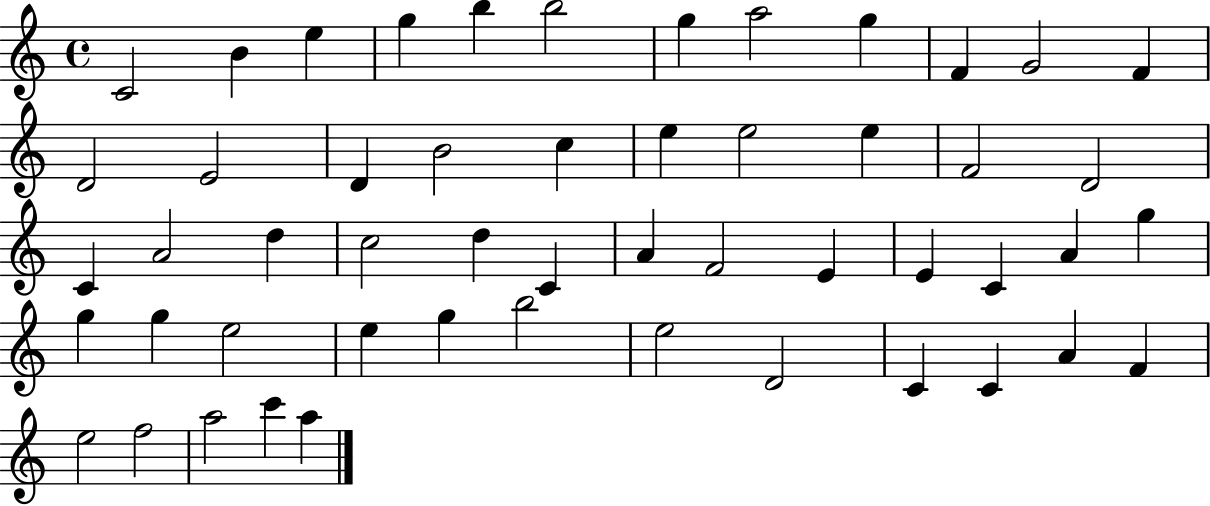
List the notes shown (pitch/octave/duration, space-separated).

C4/h B4/q E5/q G5/q B5/q B5/h G5/q A5/h G5/q F4/q G4/h F4/q D4/h E4/h D4/q B4/h C5/q E5/q E5/h E5/q F4/h D4/h C4/q A4/h D5/q C5/h D5/q C4/q A4/q F4/h E4/q E4/q C4/q A4/q G5/q G5/q G5/q E5/h E5/q G5/q B5/h E5/h D4/h C4/q C4/q A4/q F4/q E5/h F5/h A5/h C6/q A5/q